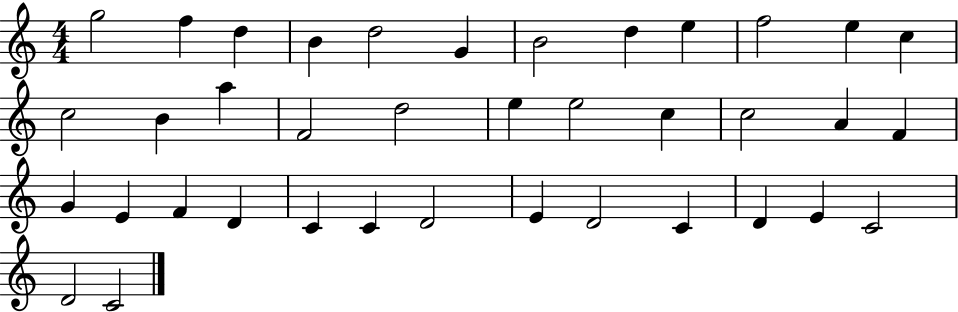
G5/h F5/q D5/q B4/q D5/h G4/q B4/h D5/q E5/q F5/h E5/q C5/q C5/h B4/q A5/q F4/h D5/h E5/q E5/h C5/q C5/h A4/q F4/q G4/q E4/q F4/q D4/q C4/q C4/q D4/h E4/q D4/h C4/q D4/q E4/q C4/h D4/h C4/h